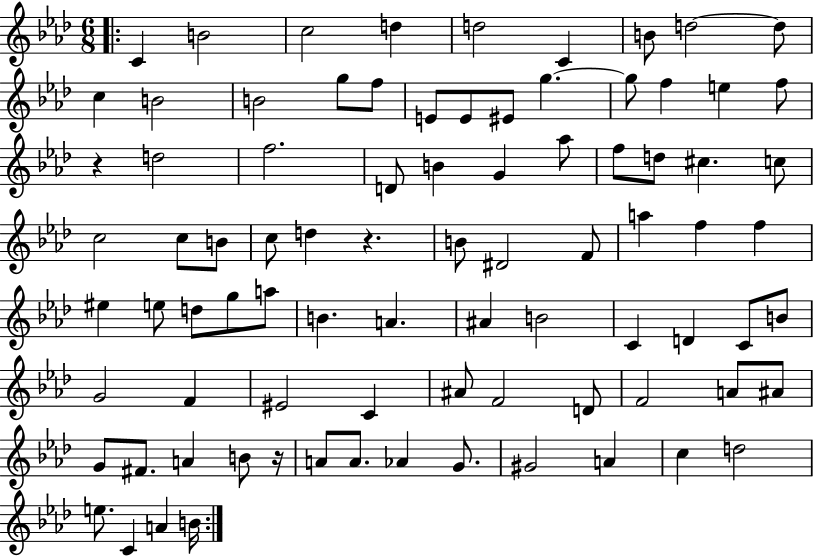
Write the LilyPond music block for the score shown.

{
  \clef treble
  \numericTimeSignature
  \time 6/8
  \key aes \major
  \repeat volta 2 { \bar ".|:" c'4 b'2 | c''2 d''4 | d''2 c'4 | b'8 d''2~ d''8 | \break c''4 b'2 | b'2 g''8 f''8 | e'8 e'8 eis'8 g''4.~ | g''8 f''4 e''4 f''8 | \break r4 d''2 | f''2. | d'8 b'4 g'4 aes''8 | f''8 d''8 cis''4. c''8 | \break c''2 c''8 b'8 | c''8 d''4 r4. | b'8 dis'2 f'8 | a''4 f''4 f''4 | \break eis''4 e''8 d''8 g''8 a''8 | b'4. a'4. | ais'4 b'2 | c'4 d'4 c'8 b'8 | \break g'2 f'4 | eis'2 c'4 | ais'8 f'2 d'8 | f'2 a'8 ais'8 | \break g'8 fis'8. a'4 b'8 r16 | a'8 a'8. aes'4 g'8. | gis'2 a'4 | c''4 d''2 | \break e''8. c'4 a'4 b'16 | }
}